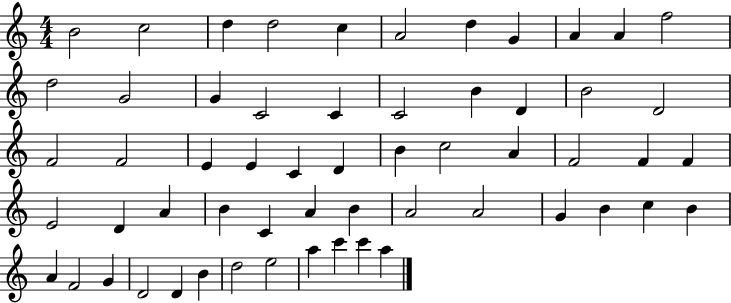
{
  \clef treble
  \numericTimeSignature
  \time 4/4
  \key c \major
  b'2 c''2 | d''4 d''2 c''4 | a'2 d''4 g'4 | a'4 a'4 f''2 | \break d''2 g'2 | g'4 c'2 c'4 | c'2 b'4 d'4 | b'2 d'2 | \break f'2 f'2 | e'4 e'4 c'4 d'4 | b'4 c''2 a'4 | f'2 f'4 f'4 | \break e'2 d'4 a'4 | b'4 c'4 a'4 b'4 | a'2 a'2 | g'4 b'4 c''4 b'4 | \break a'4 f'2 g'4 | d'2 d'4 b'4 | d''2 e''2 | a''4 c'''4 c'''4 a''4 | \break \bar "|."
}